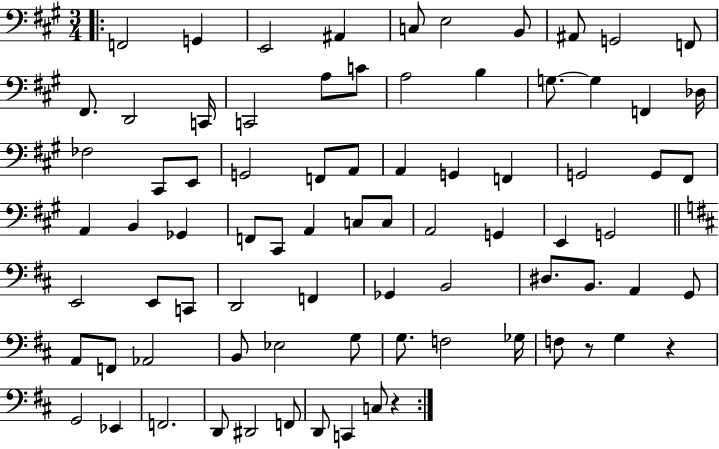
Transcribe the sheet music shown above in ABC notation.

X:1
T:
M:3/4
L:1/8
K:A clef=bass
|: =F,,4 =G,,2 | E,,4 ^A,,2 | =C, E,4 B,, | ^A,, =G,,4 =F,, |
F,,3/2 D,,4 =C,,/2 | =C,,4 A, =C | A,4 B,2 | =G,3/2- =G,2 =F,,2 _D,/2 |
_F,4 C,, E,, | =G,,4 =F,, A,, | A,,2 =G,,2 =F,,2 | =G,,4 =G,, F,, |
A,,2 B,,2 _G,,2 | =F,, C,, A,,2 =C, =C, | A,,4 =G,,2 | E,,2 =G,,4 ||
K:D clef=bass
E,,4 E,, =C,, | D,,4 =F,,2 | _G,,2 B,,4 | ^D,3/2 B,,3/2 A,,2 G,, |
A,, =F,, _A,,4 | B,, _E,4 G, | G,3/2 =F,4 _G,/2 | =F, z G,2 z2 |
G,,4 _E,,2 | =F,,6 | D,, ^D,,4 =F,, | D,, =C,,2 =C, z2 :|